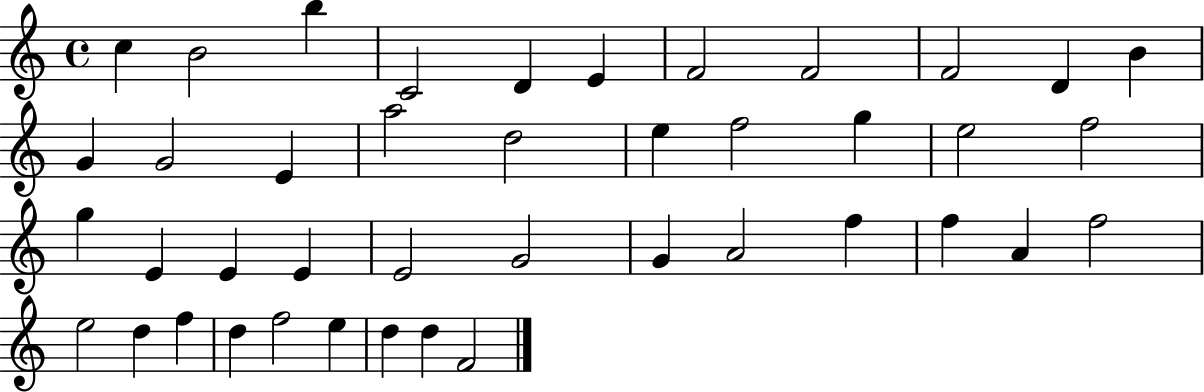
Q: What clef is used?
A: treble